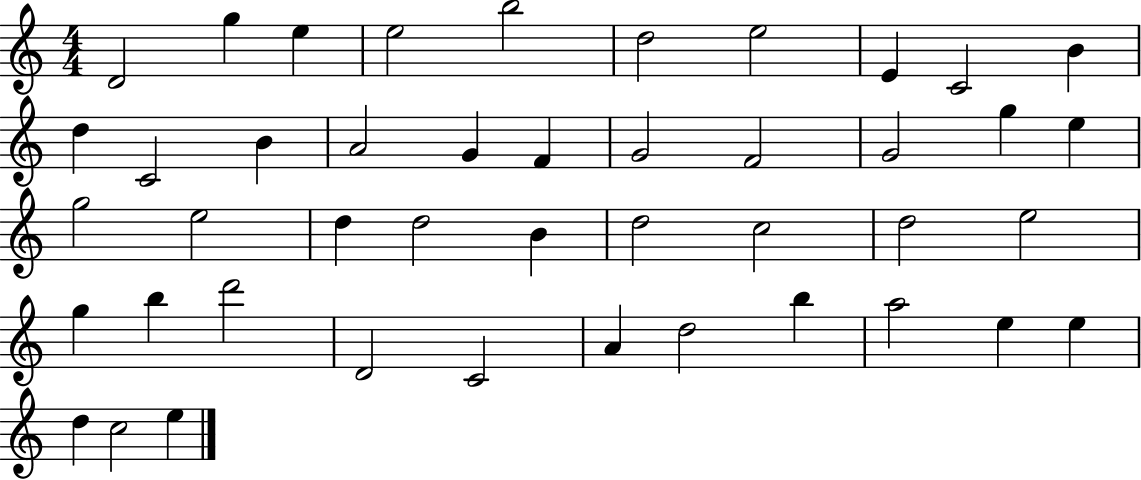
{
  \clef treble
  \numericTimeSignature
  \time 4/4
  \key c \major
  d'2 g''4 e''4 | e''2 b''2 | d''2 e''2 | e'4 c'2 b'4 | \break d''4 c'2 b'4 | a'2 g'4 f'4 | g'2 f'2 | g'2 g''4 e''4 | \break g''2 e''2 | d''4 d''2 b'4 | d''2 c''2 | d''2 e''2 | \break g''4 b''4 d'''2 | d'2 c'2 | a'4 d''2 b''4 | a''2 e''4 e''4 | \break d''4 c''2 e''4 | \bar "|."
}